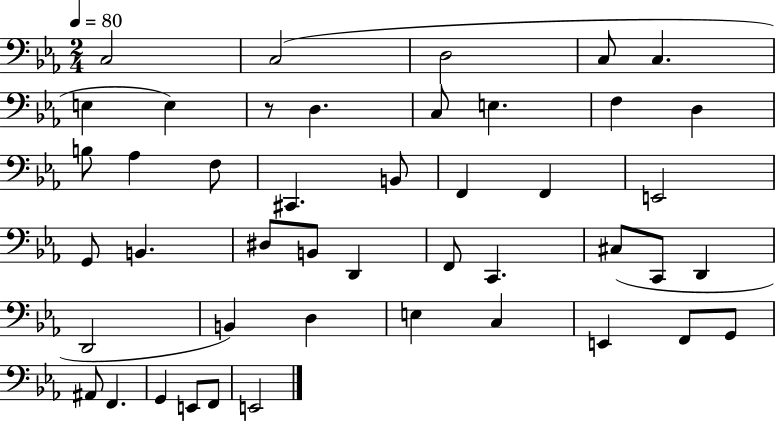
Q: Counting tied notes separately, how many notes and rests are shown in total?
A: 45